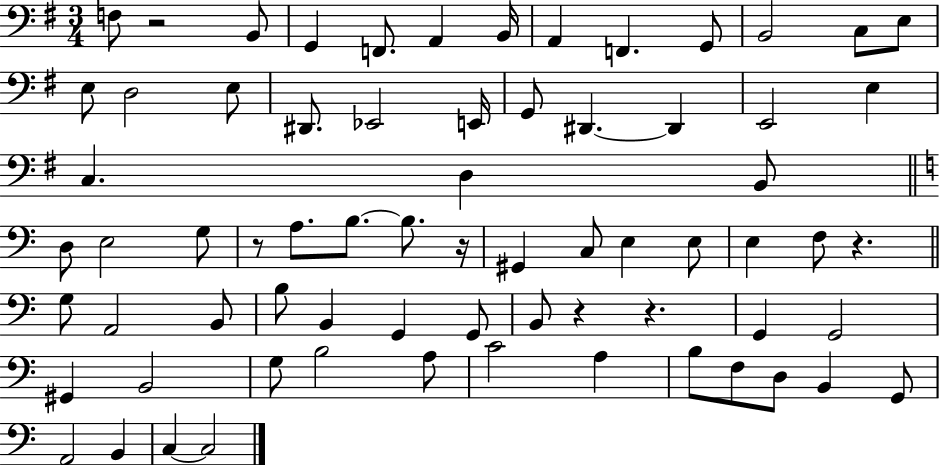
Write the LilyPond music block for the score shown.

{
  \clef bass
  \numericTimeSignature
  \time 3/4
  \key g \major
  f8 r2 b,8 | g,4 f,8. a,4 b,16 | a,4 f,4. g,8 | b,2 c8 e8 | \break e8 d2 e8 | dis,8. ees,2 e,16 | g,8 dis,4.~ dis,4 | e,2 e4 | \break c4. d4 b,8 | \bar "||" \break \key c \major d8 e2 g8 | r8 a8. b8.~ b8. r16 | gis,4 c8 e4 e8 | e4 f8 r4. | \break \bar "||" \break \key c \major g8 a,2 b,8 | b8 b,4 g,4 g,8 | b,8 r4 r4. | g,4 g,2 | \break gis,4 b,2 | g8 b2 a8 | c'2 a4 | b8 f8 d8 b,4 g,8 | \break a,2 b,4 | c4~ c2 | \bar "|."
}